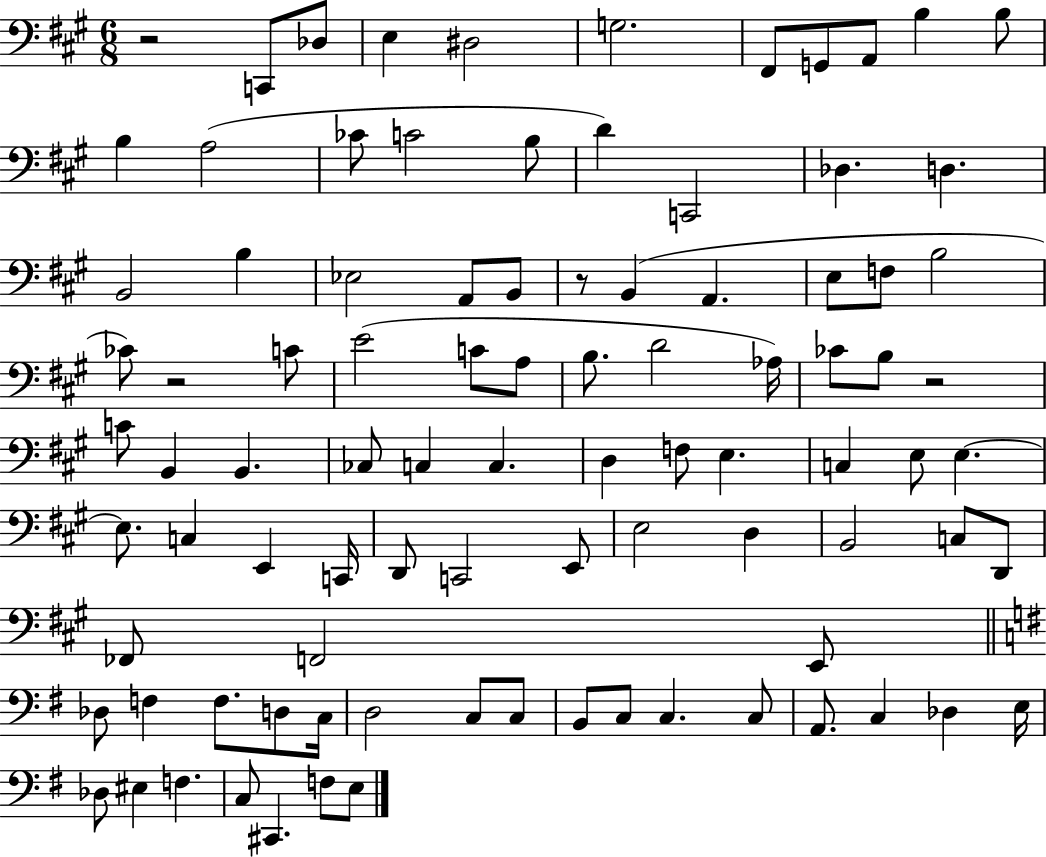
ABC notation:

X:1
T:
M:6/8
L:1/8
K:A clef=bass
z4 =C,, _D, | E,2 ^D,4 | =G,6 | F,, =G,, A,, B,2 B, |
B,2 (A,4 | _C =C4 B, | D2) =C,,4 | _D,3 =D,3 |
B,,4 B,2 | _E,4 A,, B,, | z (B,,2 A,,3 | E, =F, B,4 |
_C) z4 =C | (E4 =C A, | B,3/2 D4 _A,/2) | _C B, z4 |
=C B,,2 B,,3 | _C, =C,2 =C,3 | D,2 =F, E,3 | =C,2 E, E,3- |
E,3/2 =C,2 E,,2 =C,,/2 | D,, =C,,4 E,, | E,4 D,2 | B,,4 =C, D,, |
_F,, =F,,4 E,, ||
K:Em clef=bass
_D, =F,2 =F,3/2 =D, C,/2 | D,4 C, C, | B,, C, C,3 C, | A,,3/2 C,2 _D,2 E,/2 |
_D, ^E,2 =F,3 | C, ^C,,3 =F, E, |]